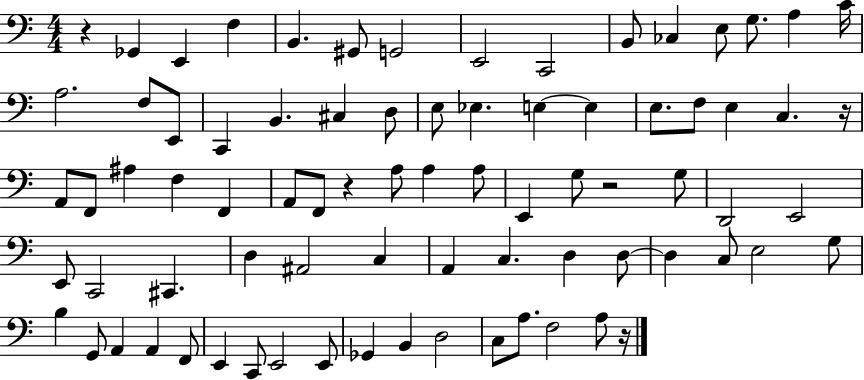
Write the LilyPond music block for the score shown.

{
  \clef bass
  \numericTimeSignature
  \time 4/4
  \key c \major
  r4 ges,4 e,4 f4 | b,4. gis,8 g,2 | e,2 c,2 | b,8 ces4 e8 g8. a4 c'16 | \break a2. f8 e,8 | c,4 b,4. cis4 d8 | e8 ees4. e4~ e4 | e8. f8 e4 c4. r16 | \break a,8 f,8 ais4 f4 f,4 | a,8 f,8 r4 a8 a4 a8 | e,4 g8 r2 g8 | d,2 e,2 | \break e,8 c,2 cis,4. | d4 ais,2 c4 | a,4 c4. d4 d8~ | d4 c8 e2 g8 | \break b4 g,8 a,4 a,4 f,8 | e,4 c,8 e,2 e,8 | ges,4 b,4 d2 | c8 a8. f2 a8 r16 | \break \bar "|."
}